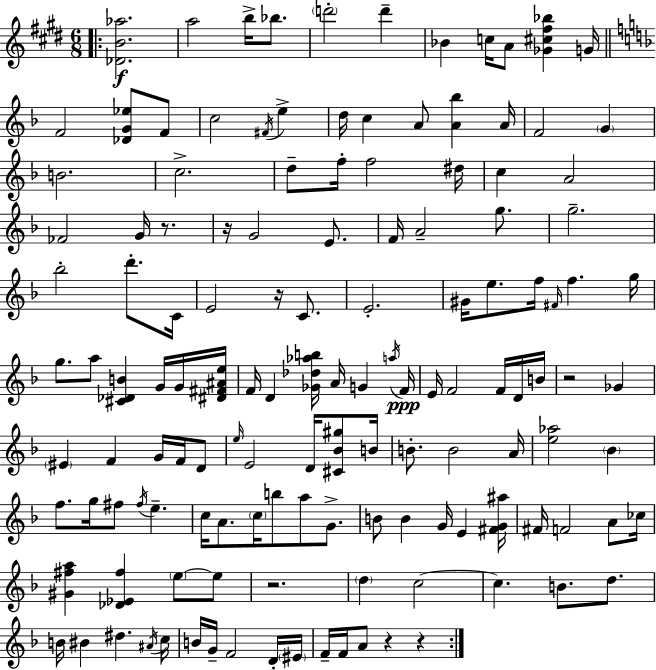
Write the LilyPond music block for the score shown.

{
  \clef treble
  \numericTimeSignature
  \time 6/8
  \key e \major
  \repeat volta 2 { \bar ".|:" <des' b' aes''>2.\f | a''2 b''16-> bes''8. | \parenthesize d'''2-. d'''4-- | bes'4 c''16 a'8 <ges' cis'' fis'' bes''>4 g'16 | \break \bar "||" \break \key f \major f'2 <des' g' ees''>8 f'8 | c''2 \acciaccatura { fis'16 } e''4-> | d''16 c''4 a'8 <a' bes''>4 a'16 | f'2 \parenthesize g'4 | \break b'2. | c''2.-> | d''8-- f''16-. f''2 dis''16 | c''4 a'2 | \break fes'2 g'16 r8. | r16 g'2 e'8. | f'16 a'2-- g''8. | g''2.-- | \break bes''2-. d'''8.-. c'16 | e'2 r16 c'8. | e'2.-. | gis'16 e''8. f''16 \grace { fis'16 } f''4. g''16 | \break g''8. a''8 <cis' des' b'>4 g'16 g'16 <dis' fis' ais' e''>16 | f'16 d'4 <ges' des'' aes'' b''>16 a'16 g'4 \acciaccatura { a''16 } f'16\ppp | e'16 f'2 f'16 d'16 b'16 | r2 ges'4 | \break \parenthesize eis'4 f'4 g'16 f'16 d'8 | \grace { e''16 } e'2 d'16 <cis' bes' gis''>8 b'16 | b'8.-. b'2 a'16 | <e'' aes''>2 \parenthesize bes'4 | \break f''8. g''16 fis''8 \acciaccatura { fis''16 } e''4.-- | c''16 a'8. \parenthesize c''16 b''8 a''8 g'8.-> | b'8 b'4 g'16 e'4 <fis' g' ais''>16 | fis'16 f'2 a'8 ces''16 | \break <gis' fis'' a''>4 <des' ees' fis''>4 \parenthesize e''8~ e''8 | r2. | \parenthesize d''4 c''2~ | c''4. b'8. d''8. | \break b'16 bis'4 dis''4. \acciaccatura { ais'16 } c''16 | b'16 g'16-- f'2 d'16-. \parenthesize eis'16 | f'16-- f'16 a'8 r4 r4 | }
}